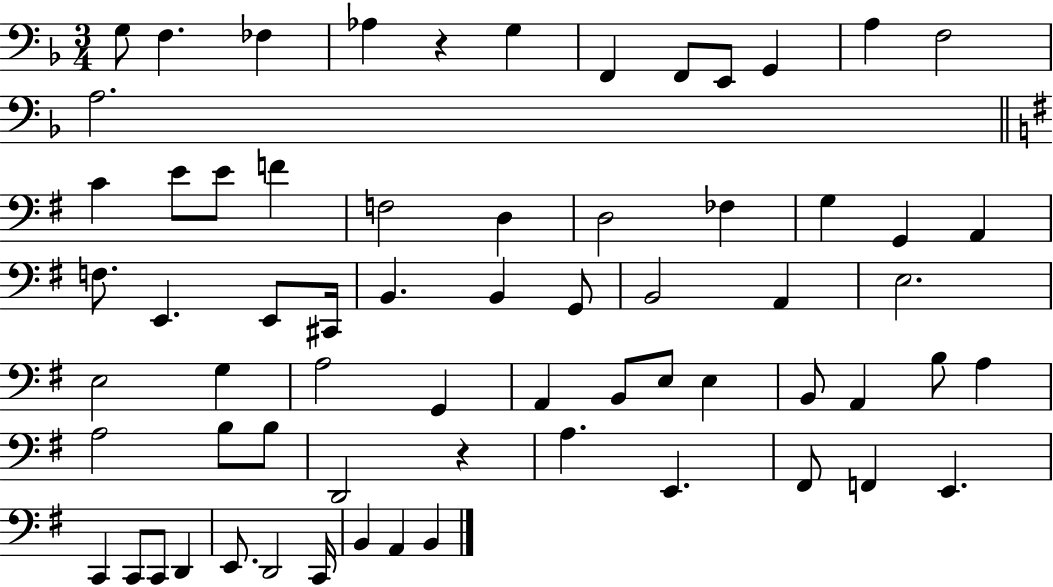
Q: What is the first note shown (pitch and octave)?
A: G3